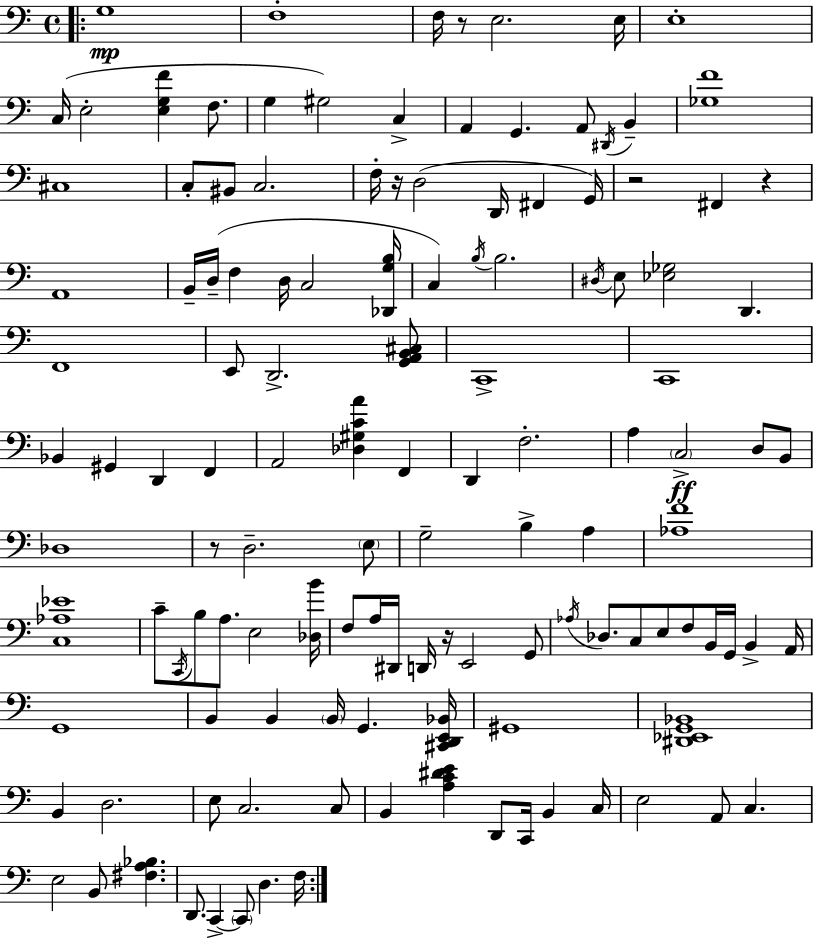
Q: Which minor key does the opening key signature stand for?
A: A minor